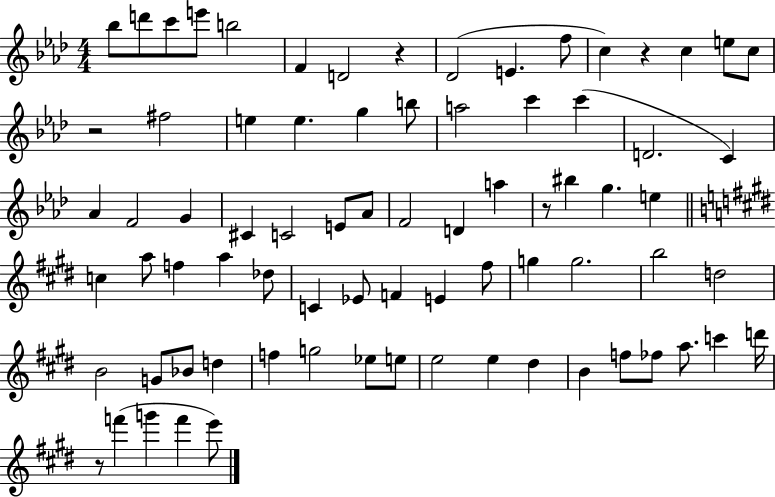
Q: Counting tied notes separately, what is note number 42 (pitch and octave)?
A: Db5